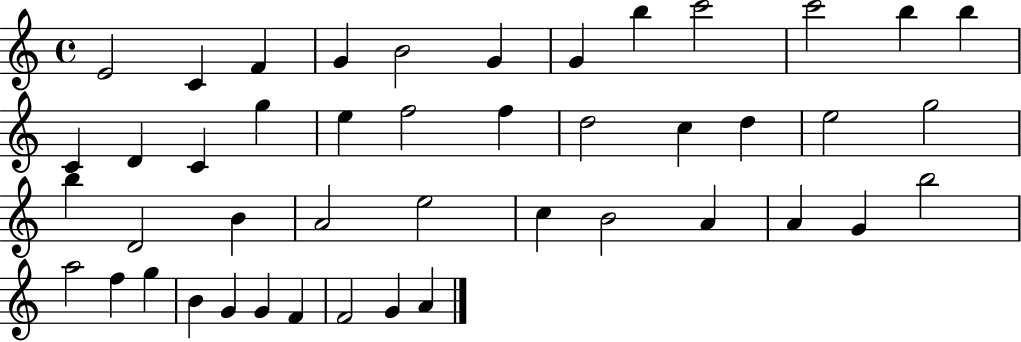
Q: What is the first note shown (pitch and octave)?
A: E4